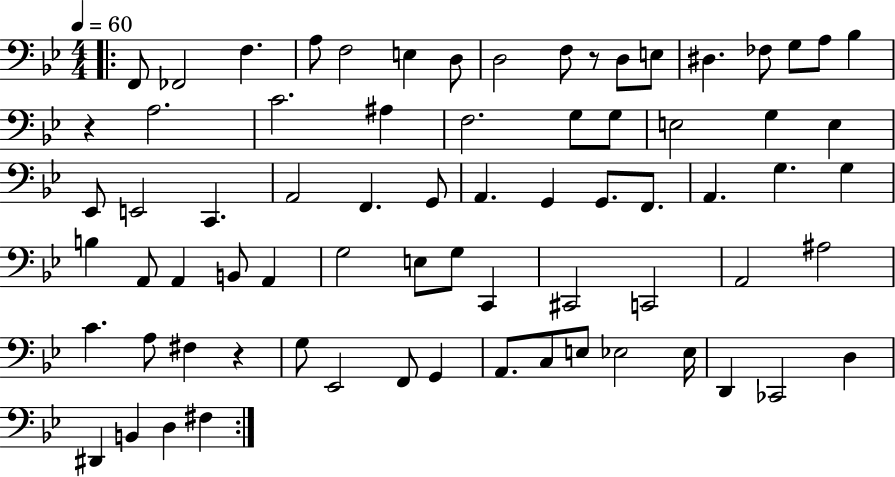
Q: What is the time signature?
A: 4/4